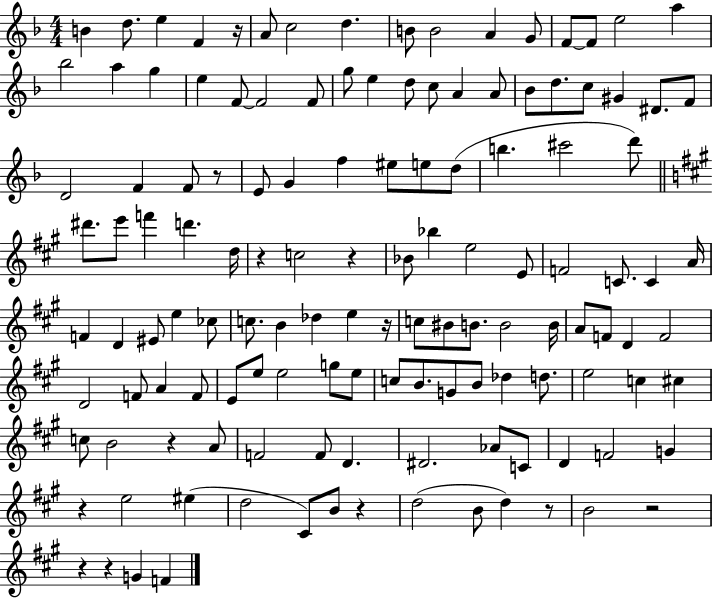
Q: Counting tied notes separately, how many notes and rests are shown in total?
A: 131